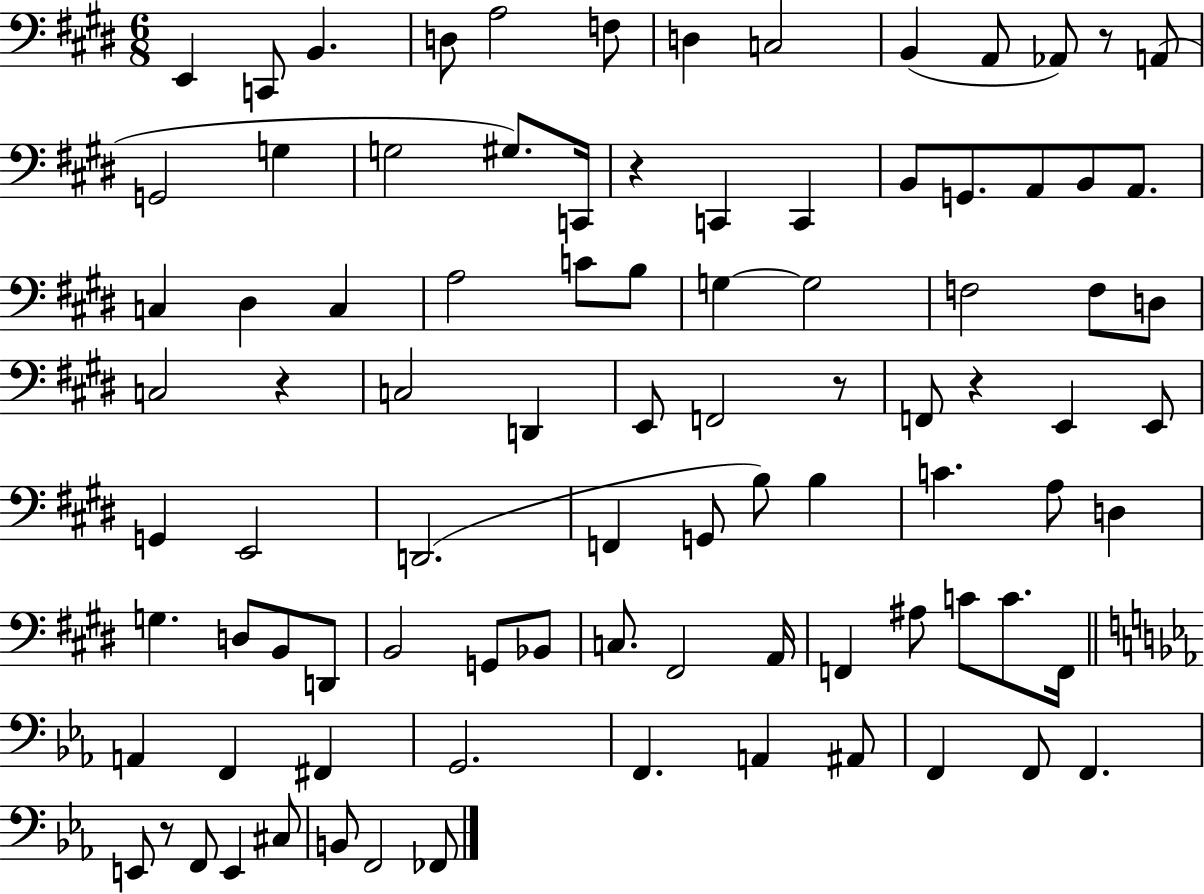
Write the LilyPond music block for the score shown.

{
  \clef bass
  \numericTimeSignature
  \time 6/8
  \key e \major
  e,4 c,8 b,4. | d8 a2 f8 | d4 c2 | b,4( a,8 aes,8) r8 a,8( | \break g,2 g4 | g2 gis8.) c,16 | r4 c,4 c,4 | b,8 g,8. a,8 b,8 a,8. | \break c4 dis4 c4 | a2 c'8 b8 | g4~ g2 | f2 f8 d8 | \break c2 r4 | c2 d,4 | e,8 f,2 r8 | f,8 r4 e,4 e,8 | \break g,4 e,2 | d,2.( | f,4 g,8 b8) b4 | c'4. a8 d4 | \break g4. d8 b,8 d,8 | b,2 g,8 bes,8 | c8. fis,2 a,16 | f,4 ais8 c'8 c'8. f,16 | \break \bar "||" \break \key ees \major a,4 f,4 fis,4 | g,2. | f,4. a,4 ais,8 | f,4 f,8 f,4. | \break e,8 r8 f,8 e,4 cis8 | b,8 f,2 fes,8 | \bar "|."
}